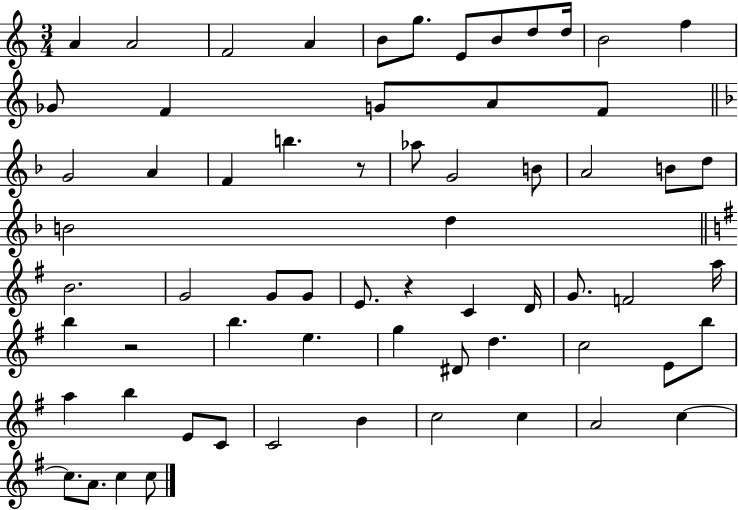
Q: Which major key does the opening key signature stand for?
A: C major